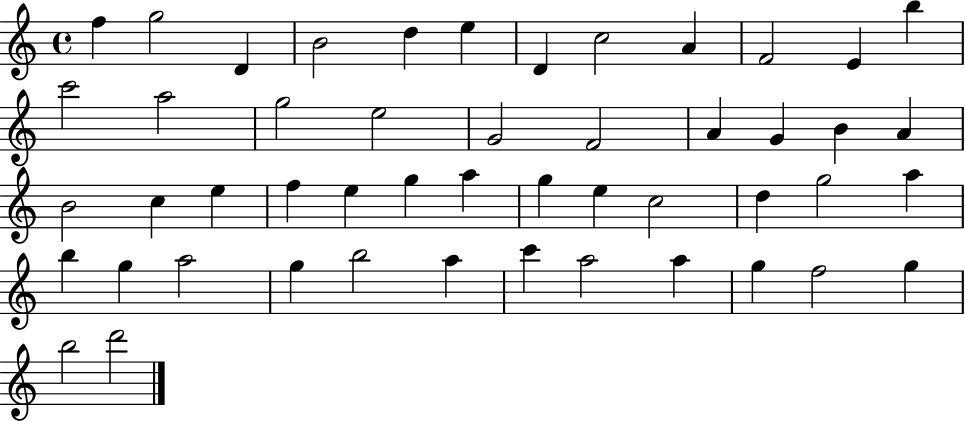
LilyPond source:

{
  \clef treble
  \time 4/4
  \defaultTimeSignature
  \key c \major
  f''4 g''2 d'4 | b'2 d''4 e''4 | d'4 c''2 a'4 | f'2 e'4 b''4 | \break c'''2 a''2 | g''2 e''2 | g'2 f'2 | a'4 g'4 b'4 a'4 | \break b'2 c''4 e''4 | f''4 e''4 g''4 a''4 | g''4 e''4 c''2 | d''4 g''2 a''4 | \break b''4 g''4 a''2 | g''4 b''2 a''4 | c'''4 a''2 a''4 | g''4 f''2 g''4 | \break b''2 d'''2 | \bar "|."
}